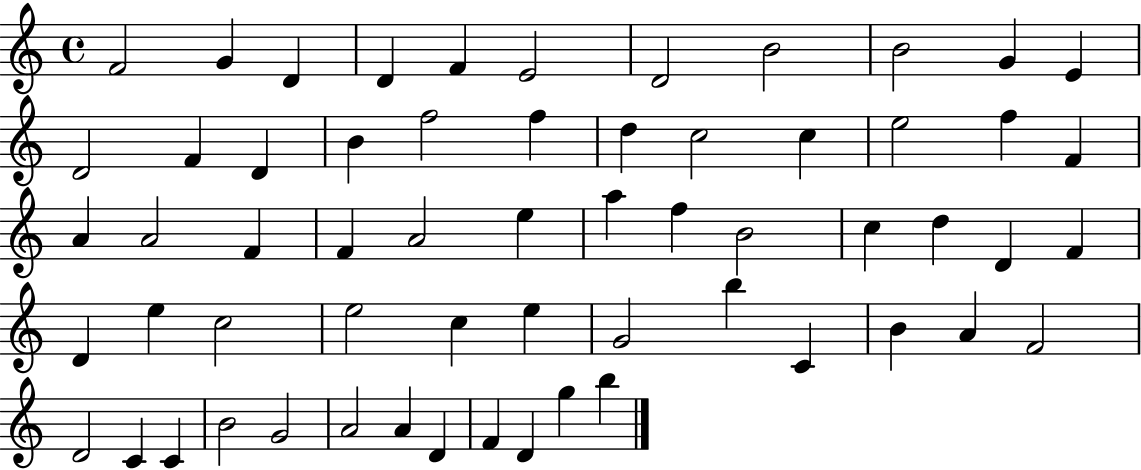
F4/h G4/q D4/q D4/q F4/q E4/h D4/h B4/h B4/h G4/q E4/q D4/h F4/q D4/q B4/q F5/h F5/q D5/q C5/h C5/q E5/h F5/q F4/q A4/q A4/h F4/q F4/q A4/h E5/q A5/q F5/q B4/h C5/q D5/q D4/q F4/q D4/q E5/q C5/h E5/h C5/q E5/q G4/h B5/q C4/q B4/q A4/q F4/h D4/h C4/q C4/q B4/h G4/h A4/h A4/q D4/q F4/q D4/q G5/q B5/q